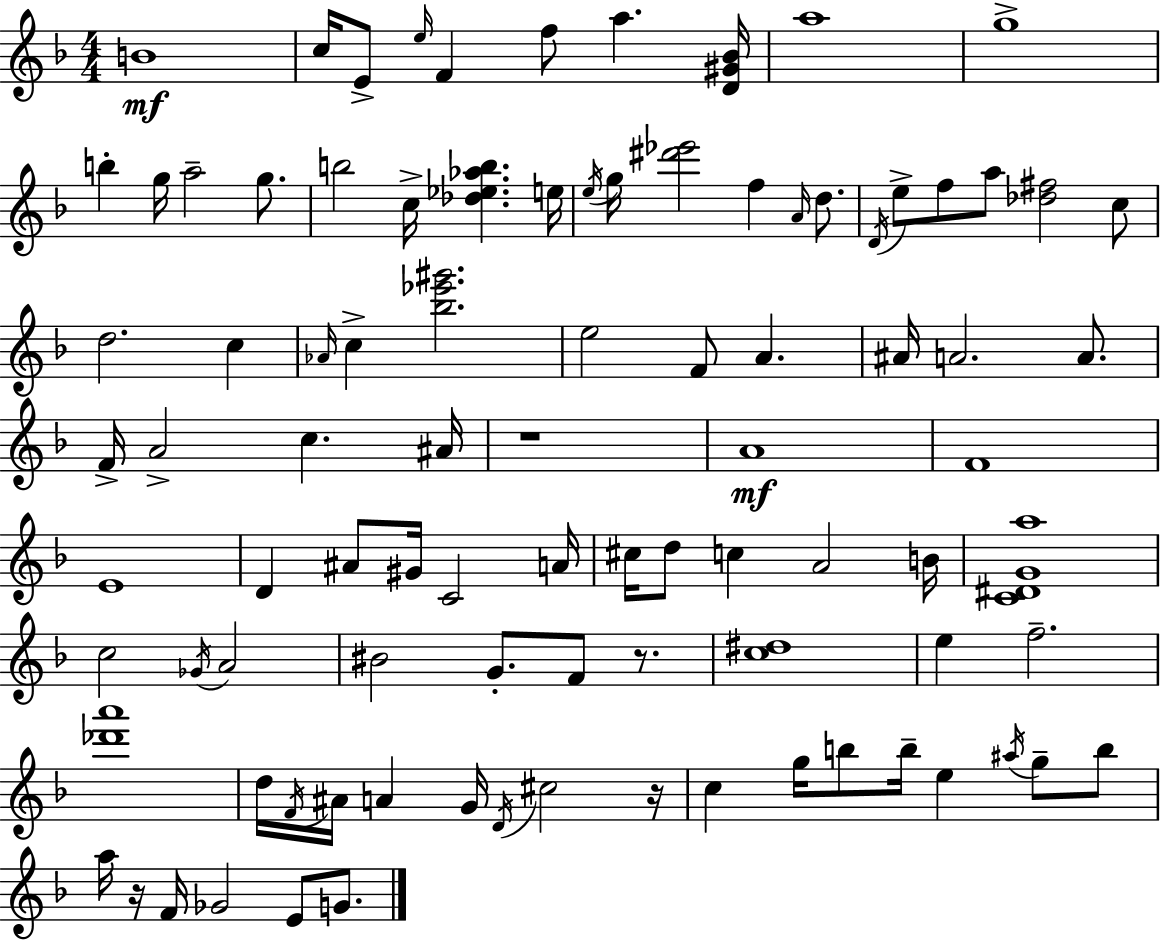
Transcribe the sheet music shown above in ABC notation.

X:1
T:
M:4/4
L:1/8
K:Dm
!mf!=B8 | c/2 !accent!E {e/2} F2 f a3 [D^GB]/2 | a8 | !accent!g8 |
.=b2 g/2 !tenuto!a4 g3/2 | =b4 !accent!c/2 [_d_e_a=b]3 =e/2 | {/e/2} g/2 [^d'_e']4 f2 {A/2} =d3/2 | {/D/2} !accent!e f a [_d^f]4 c |
d6 c2 | {_A/2} !accent!c2 [b_e'^g']6 | e4 F A3 | ^A/2 =A6 =A3/2 |
!accent!F/2 !accent!A4 c3 ^A/2 | z8 | !mf!A8 | F8 |
E8 | D2 ^A ^G/2 C4 =A/2 | ^c/2 d =c2 A4 =B/2 | [C^DGa]8 |
c4 {/_G/2} A4 | ^B4 .G3/2 F z3/2 | [c^d]8 | e2 !tenuto!f6 |
[_d'a']8 | d/2 {/F/2} ^A/2 =A2 G/2 {/D/2} ^c4 z/2 | c2 g/2 =b !tenuto!=b/2 e2 {/^a/2} !tenuto!g =b | a/2 z/2 F/2 _G4 E =G3/2 |]